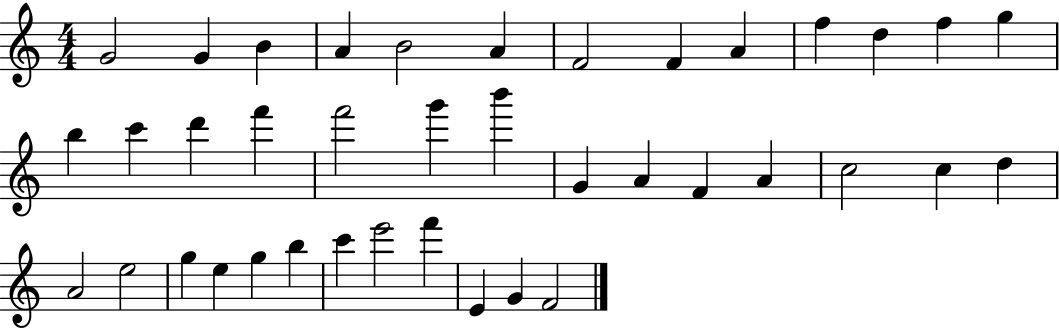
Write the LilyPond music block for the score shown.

{
  \clef treble
  \numericTimeSignature
  \time 4/4
  \key c \major
  g'2 g'4 b'4 | a'4 b'2 a'4 | f'2 f'4 a'4 | f''4 d''4 f''4 g''4 | \break b''4 c'''4 d'''4 f'''4 | f'''2 g'''4 b'''4 | g'4 a'4 f'4 a'4 | c''2 c''4 d''4 | \break a'2 e''2 | g''4 e''4 g''4 b''4 | c'''4 e'''2 f'''4 | e'4 g'4 f'2 | \break \bar "|."
}